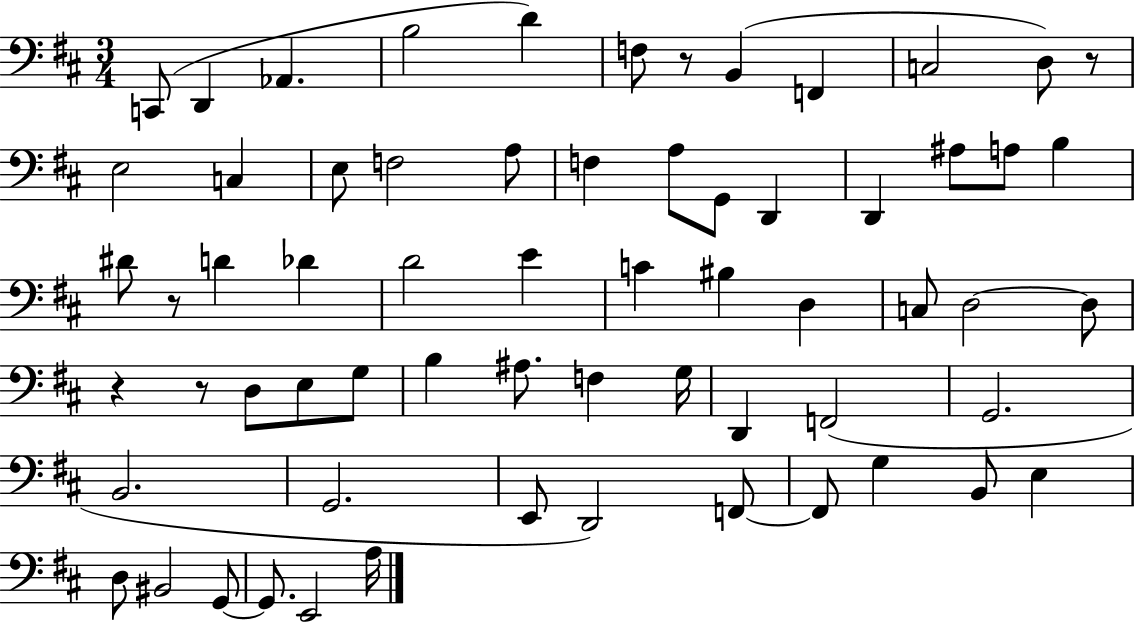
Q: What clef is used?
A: bass